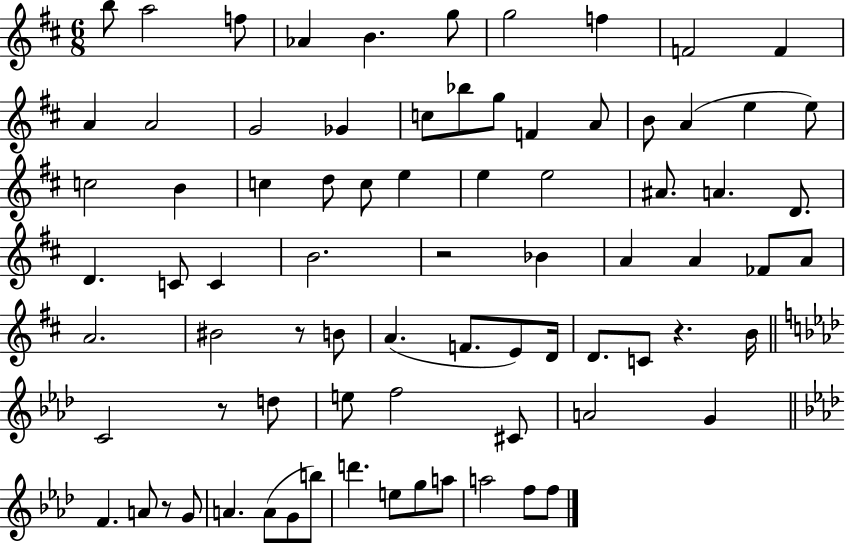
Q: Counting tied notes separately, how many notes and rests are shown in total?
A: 79